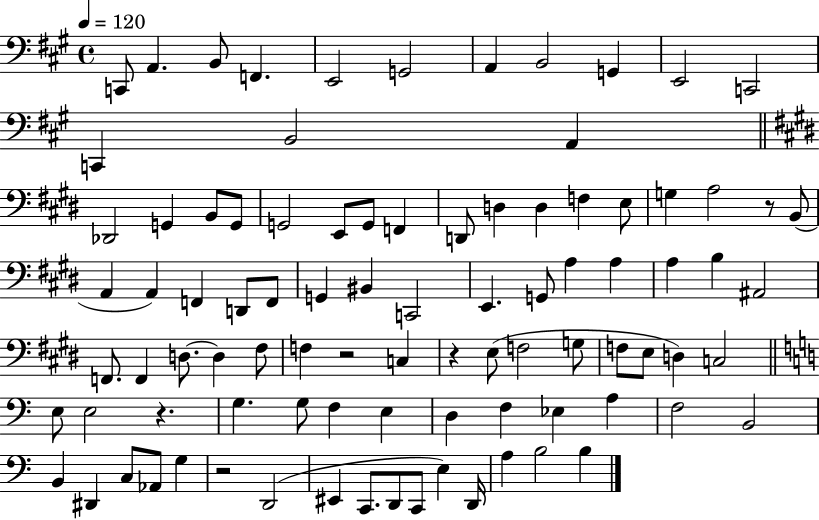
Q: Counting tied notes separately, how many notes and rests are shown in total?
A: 91